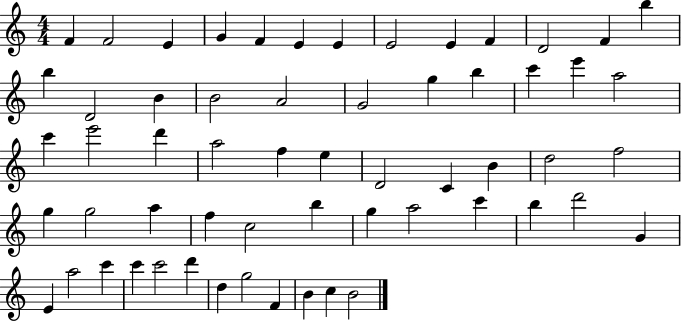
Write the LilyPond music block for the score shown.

{
  \clef treble
  \numericTimeSignature
  \time 4/4
  \key c \major
  f'4 f'2 e'4 | g'4 f'4 e'4 e'4 | e'2 e'4 f'4 | d'2 f'4 b''4 | \break b''4 d'2 b'4 | b'2 a'2 | g'2 g''4 b''4 | c'''4 e'''4 a''2 | \break c'''4 e'''2 d'''4 | a''2 f''4 e''4 | d'2 c'4 b'4 | d''2 f''2 | \break g''4 g''2 a''4 | f''4 c''2 b''4 | g''4 a''2 c'''4 | b''4 d'''2 g'4 | \break e'4 a''2 c'''4 | c'''4 c'''2 d'''4 | d''4 g''2 f'4 | b'4 c''4 b'2 | \break \bar "|."
}